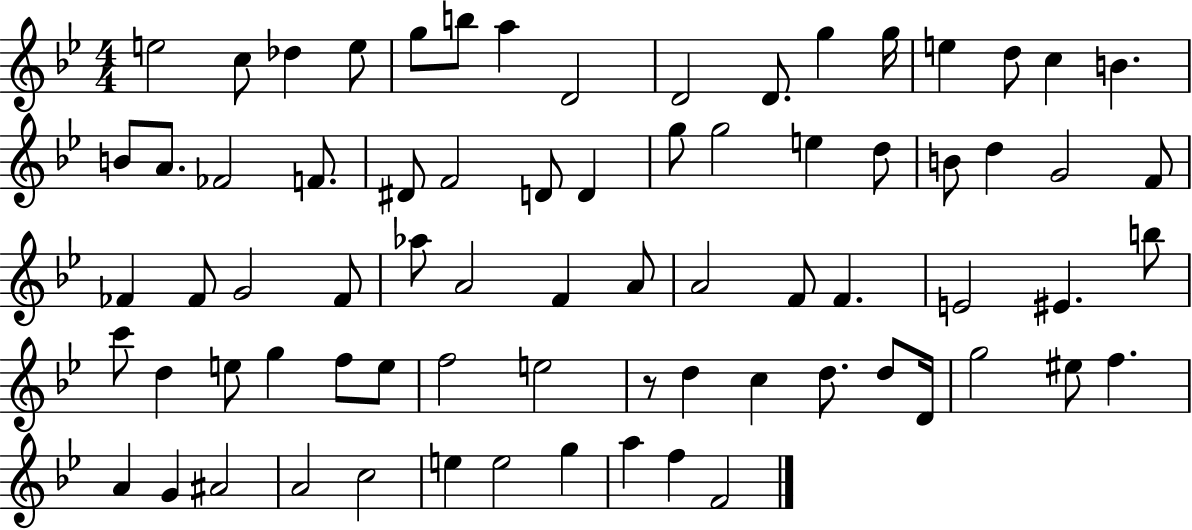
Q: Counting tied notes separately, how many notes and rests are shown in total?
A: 74